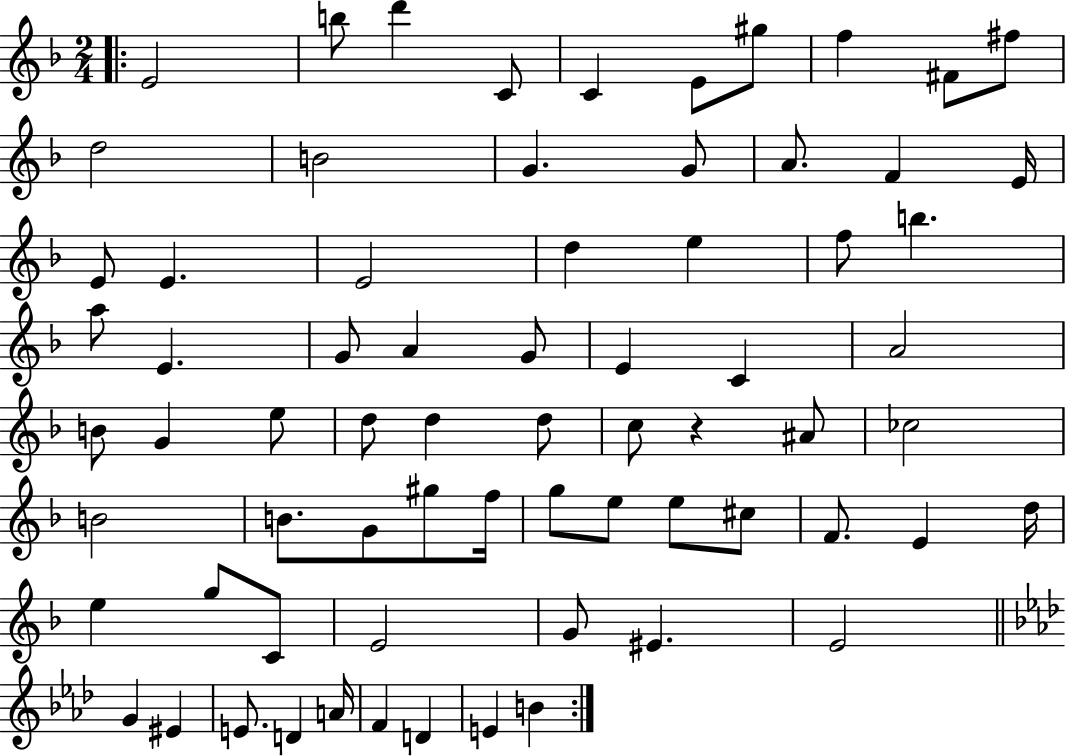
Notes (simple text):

E4/h B5/e D6/q C4/e C4/q E4/e G#5/e F5/q F#4/e F#5/e D5/h B4/h G4/q. G4/e A4/e. F4/q E4/s E4/e E4/q. E4/h D5/q E5/q F5/e B5/q. A5/e E4/q. G4/e A4/q G4/e E4/q C4/q A4/h B4/e G4/q E5/e D5/e D5/q D5/e C5/e R/q A#4/e Cb5/h B4/h B4/e. G4/e G#5/e F5/s G5/e E5/e E5/e C#5/e F4/e. E4/q D5/s E5/q G5/e C4/e E4/h G4/e E#4/q. E4/h G4/q E#4/q E4/e. D4/q A4/s F4/q D4/q E4/q B4/q